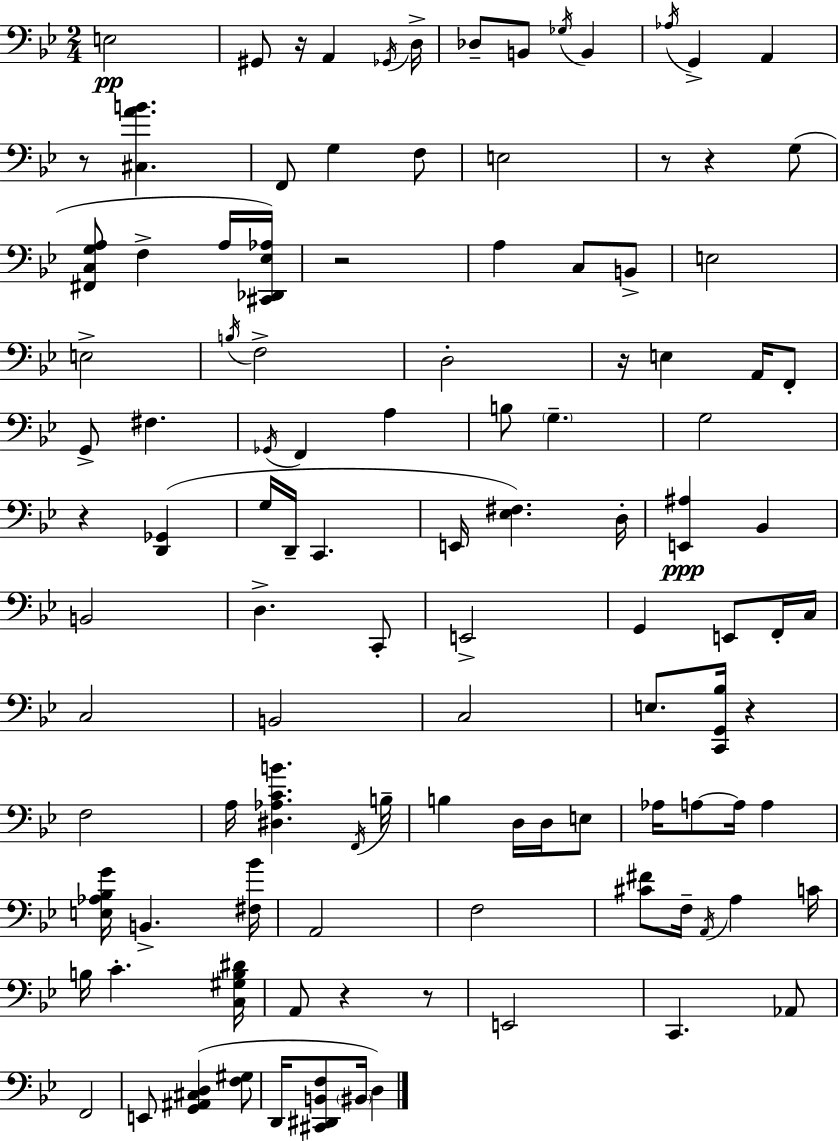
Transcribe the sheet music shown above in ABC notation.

X:1
T:
M:2/4
L:1/8
K:Bb clef=bass
!pp!=E,4 | ^G,, z/2 A,,2 {/_G,,/2} !accent!D,/2 | !tenuto!_D, =B,, {/_G,/2} =B,,2 | {/_A,/2} !accent!G,,2 =A,,2 |
z [^C,A=B]3 | F,, G,2 F, | =E,4 | z z2 (G, |
[^F,,C,G,A,] !accent!=F,2 A,/2 [^C,,_D,,E,_A,]/2) | z4 | A,2 C, !accent!=B,, | =E,4 |
!accent!=E,4 | {/=B,/2} !accent!F,4 | .D,4 | z/2 =E,2 A,,/2 .F,, |
!accent!G,, ^F,3 | {/_G,,/2} F,,2 A,2 | =B, !tenuto!G,3 | G,4 |
z2 ([D,,_G,,]2 | G,/2 !tenuto!D,,/2 C,,3 | =E,,/2 [_E,^F,]3) .D,/2 | !ppp![=E,,^A,]2 B,,2 |
=B,,4 | !accent!D,3 .C,, | !accent!=E,,4 | G,,2 =E,, .F,,/2 C,/2 |
C,4 | =B,,4 | C,4 | =E,3/2 [C,,G,,B,]/2 z2 |
F,4 | A,/2 [^D,_A,C=B]3 {/F,,/2} !tenuto!=B,/2 | =B,2 D,/2 D,/2 =E, | _A,/2 =A,- =A,/2 =A,2 |
[=E,_A,B,G]/2 !accent!=B,,3 [^F,_B]/2 | A,,4 | F,4 | [^C^F] !tenuto!=F,/2 {/A,,/2} A,2 =C/2 |
=B,/2 .C3 [C,^G,=B,^D]/2 | A,, z2 z | =E,,4 | C,,3 _A,, |
F,,4 | =E,, ([G,,^A,,^C,D,]2 [F,^G,] | D,,/2 [^C,,^D,,=B,,F,] ^B,,/2 =D,2) |]